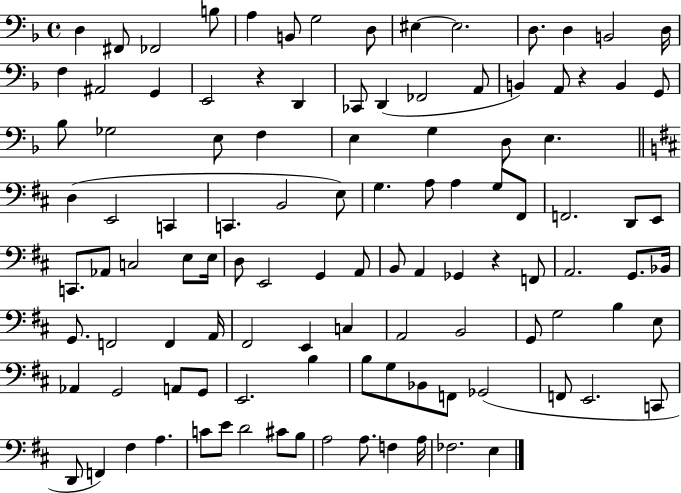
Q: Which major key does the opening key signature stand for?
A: F major